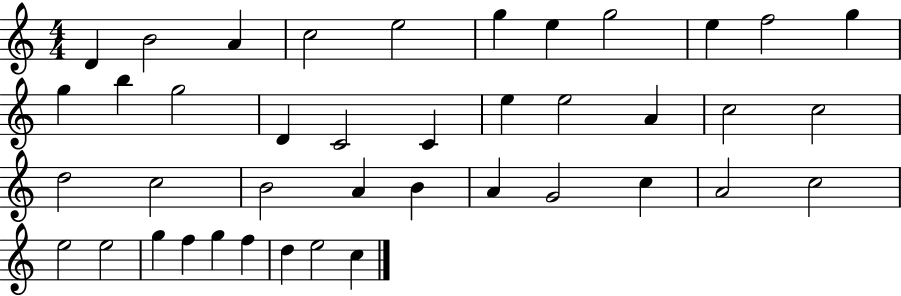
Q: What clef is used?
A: treble